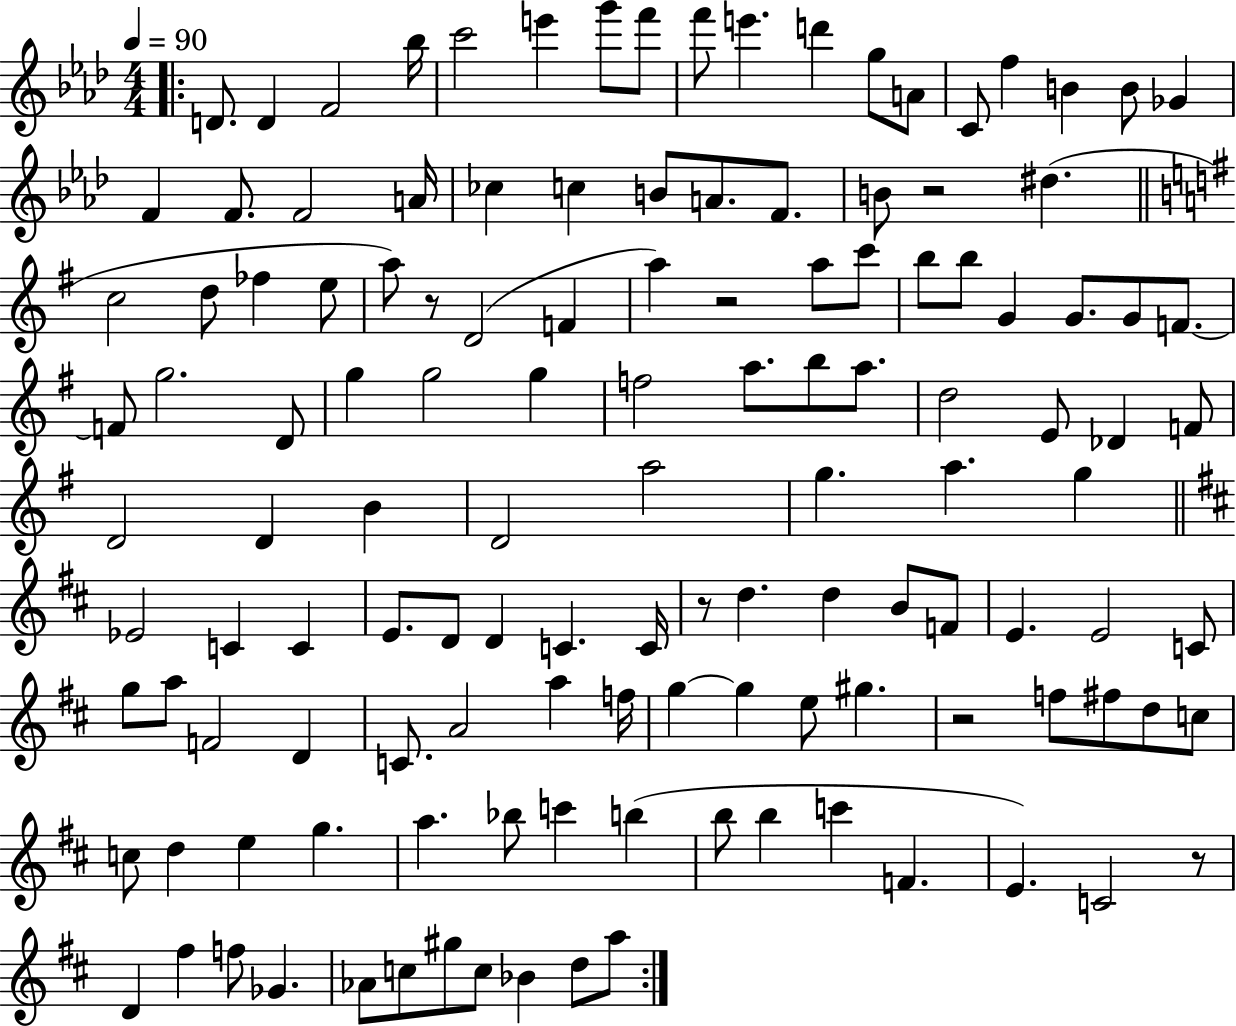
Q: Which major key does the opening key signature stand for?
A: Ab major